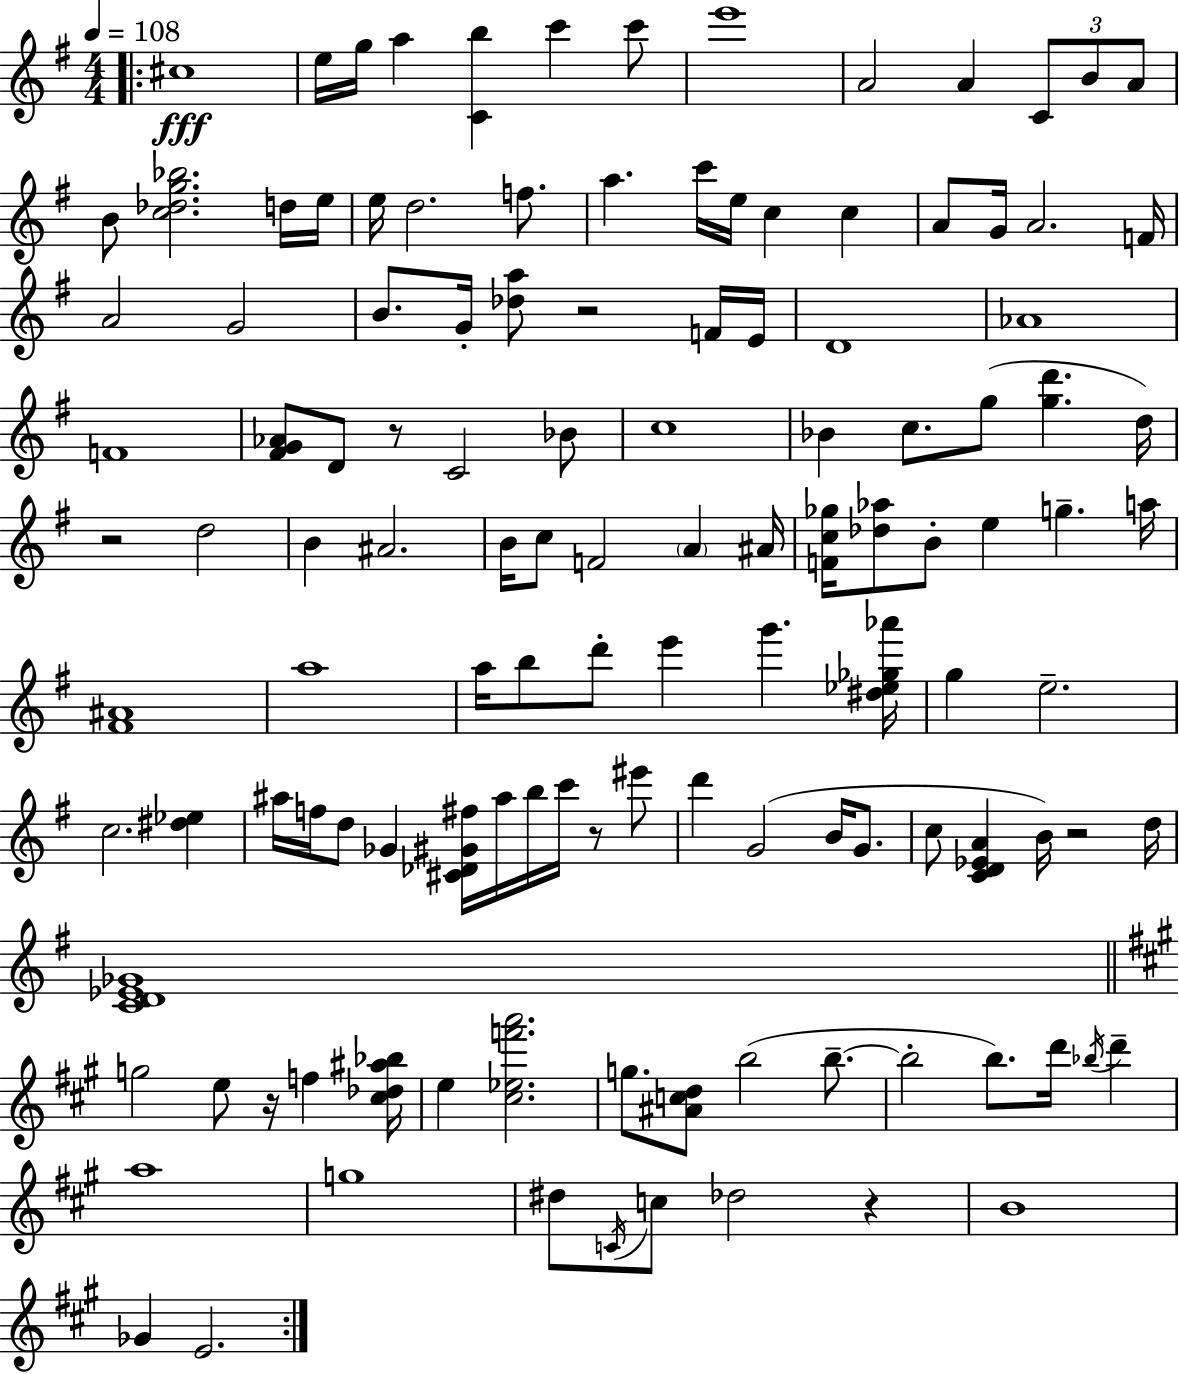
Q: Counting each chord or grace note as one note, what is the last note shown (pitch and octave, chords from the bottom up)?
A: E4